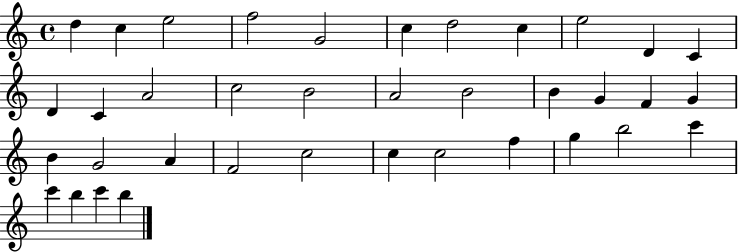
X:1
T:
M:C
L:1/8
K:C
d2 c2 e4 | f4 G4 | c2 d4 c2 | e4 D2 C2 |
D2 C2 A4 | c4 B4 | A4 B4 | B2 G2 F2 G2 |
B2 G4 A2 | F4 c4 | c2 c4 f2 | g2 b4 c'2 |
c'2 b2 c'2 b2 |]